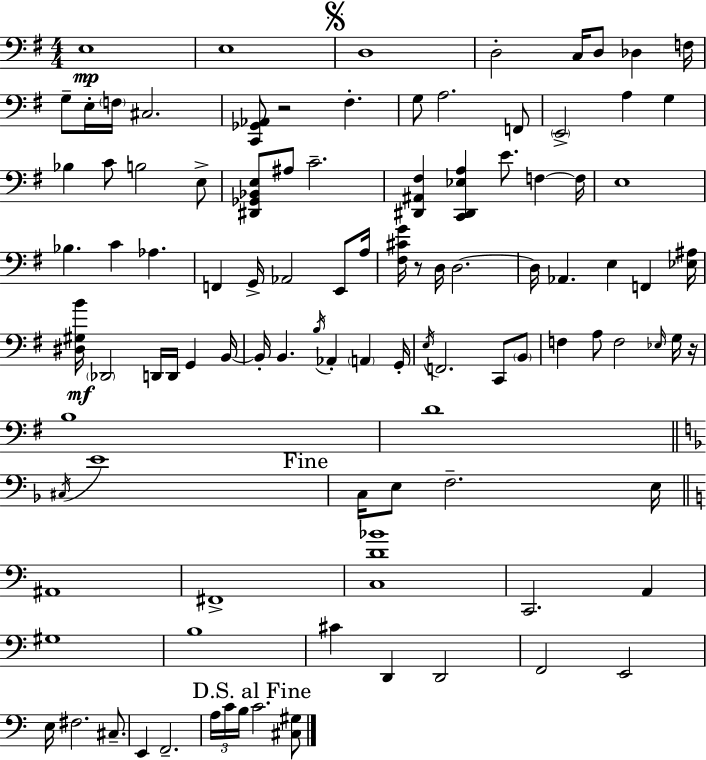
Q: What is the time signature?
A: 4/4